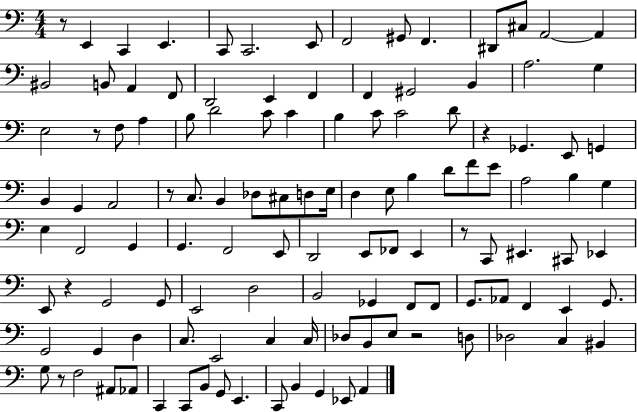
R/e E2/q C2/q E2/q. C2/e C2/h. E2/e F2/h G#2/e F2/q. D#2/e C#3/e A2/h A2/q B#2/h B2/e A2/q F2/e D2/h E2/q F2/q F2/q G#2/h B2/q A3/h. G3/q E3/h R/e F3/e A3/q B3/e D4/h C4/e C4/q B3/q C4/e C4/h D4/e R/q Gb2/q. E2/e G2/q B2/q G2/q A2/h R/e C3/e. B2/q Db3/e C#3/e D3/e E3/s D3/q E3/e B3/q D4/e F4/e E4/e A3/h B3/q G3/q E3/q F2/h G2/q G2/q. F2/h E2/e D2/h E2/e Fb2/e E2/q R/e C2/e E#2/q. C#2/e Eb2/q E2/e R/q G2/h G2/e E2/h D3/h B2/h Gb2/q F2/e F2/e G2/e. Ab2/e F2/q E2/q G2/e. G2/h G2/q D3/q C3/e. E2/h C3/q C3/s Db3/e B2/e E3/e R/h D3/e Db3/h C3/q B#2/q G3/e R/e F3/h A#2/e Ab2/e C2/q C2/e B2/e G2/e E2/q. C2/e B2/q G2/q Eb2/e A2/q